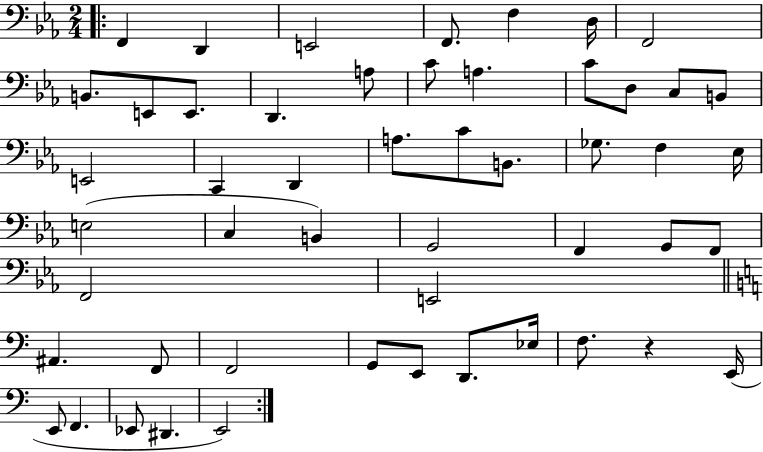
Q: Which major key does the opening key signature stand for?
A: Eb major